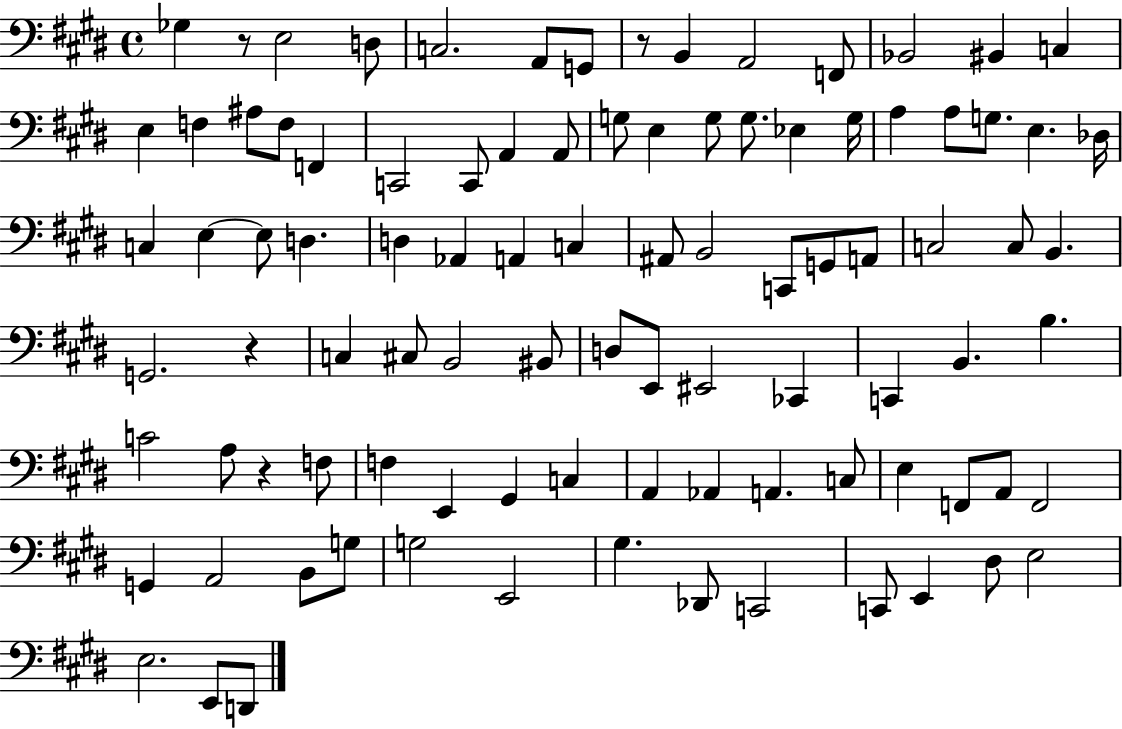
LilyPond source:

{
  \clef bass
  \time 4/4
  \defaultTimeSignature
  \key e \major
  ges4 r8 e2 d8 | c2. a,8 g,8 | r8 b,4 a,2 f,8 | bes,2 bis,4 c4 | \break e4 f4 ais8 f8 f,4 | c,2 c,8 a,4 a,8 | g8 e4 g8 g8. ees4 g16 | a4 a8 g8. e4. des16 | \break c4 e4~ e8 d4. | d4 aes,4 a,4 c4 | ais,8 b,2 c,8 g,8 a,8 | c2 c8 b,4. | \break g,2. r4 | c4 cis8 b,2 bis,8 | d8 e,8 eis,2 ces,4 | c,4 b,4. b4. | \break c'2 a8 r4 f8 | f4 e,4 gis,4 c4 | a,4 aes,4 a,4. c8 | e4 f,8 a,8 f,2 | \break g,4 a,2 b,8 g8 | g2 e,2 | gis4. des,8 c,2 | c,8 e,4 dis8 e2 | \break e2. e,8 d,8 | \bar "|."
}